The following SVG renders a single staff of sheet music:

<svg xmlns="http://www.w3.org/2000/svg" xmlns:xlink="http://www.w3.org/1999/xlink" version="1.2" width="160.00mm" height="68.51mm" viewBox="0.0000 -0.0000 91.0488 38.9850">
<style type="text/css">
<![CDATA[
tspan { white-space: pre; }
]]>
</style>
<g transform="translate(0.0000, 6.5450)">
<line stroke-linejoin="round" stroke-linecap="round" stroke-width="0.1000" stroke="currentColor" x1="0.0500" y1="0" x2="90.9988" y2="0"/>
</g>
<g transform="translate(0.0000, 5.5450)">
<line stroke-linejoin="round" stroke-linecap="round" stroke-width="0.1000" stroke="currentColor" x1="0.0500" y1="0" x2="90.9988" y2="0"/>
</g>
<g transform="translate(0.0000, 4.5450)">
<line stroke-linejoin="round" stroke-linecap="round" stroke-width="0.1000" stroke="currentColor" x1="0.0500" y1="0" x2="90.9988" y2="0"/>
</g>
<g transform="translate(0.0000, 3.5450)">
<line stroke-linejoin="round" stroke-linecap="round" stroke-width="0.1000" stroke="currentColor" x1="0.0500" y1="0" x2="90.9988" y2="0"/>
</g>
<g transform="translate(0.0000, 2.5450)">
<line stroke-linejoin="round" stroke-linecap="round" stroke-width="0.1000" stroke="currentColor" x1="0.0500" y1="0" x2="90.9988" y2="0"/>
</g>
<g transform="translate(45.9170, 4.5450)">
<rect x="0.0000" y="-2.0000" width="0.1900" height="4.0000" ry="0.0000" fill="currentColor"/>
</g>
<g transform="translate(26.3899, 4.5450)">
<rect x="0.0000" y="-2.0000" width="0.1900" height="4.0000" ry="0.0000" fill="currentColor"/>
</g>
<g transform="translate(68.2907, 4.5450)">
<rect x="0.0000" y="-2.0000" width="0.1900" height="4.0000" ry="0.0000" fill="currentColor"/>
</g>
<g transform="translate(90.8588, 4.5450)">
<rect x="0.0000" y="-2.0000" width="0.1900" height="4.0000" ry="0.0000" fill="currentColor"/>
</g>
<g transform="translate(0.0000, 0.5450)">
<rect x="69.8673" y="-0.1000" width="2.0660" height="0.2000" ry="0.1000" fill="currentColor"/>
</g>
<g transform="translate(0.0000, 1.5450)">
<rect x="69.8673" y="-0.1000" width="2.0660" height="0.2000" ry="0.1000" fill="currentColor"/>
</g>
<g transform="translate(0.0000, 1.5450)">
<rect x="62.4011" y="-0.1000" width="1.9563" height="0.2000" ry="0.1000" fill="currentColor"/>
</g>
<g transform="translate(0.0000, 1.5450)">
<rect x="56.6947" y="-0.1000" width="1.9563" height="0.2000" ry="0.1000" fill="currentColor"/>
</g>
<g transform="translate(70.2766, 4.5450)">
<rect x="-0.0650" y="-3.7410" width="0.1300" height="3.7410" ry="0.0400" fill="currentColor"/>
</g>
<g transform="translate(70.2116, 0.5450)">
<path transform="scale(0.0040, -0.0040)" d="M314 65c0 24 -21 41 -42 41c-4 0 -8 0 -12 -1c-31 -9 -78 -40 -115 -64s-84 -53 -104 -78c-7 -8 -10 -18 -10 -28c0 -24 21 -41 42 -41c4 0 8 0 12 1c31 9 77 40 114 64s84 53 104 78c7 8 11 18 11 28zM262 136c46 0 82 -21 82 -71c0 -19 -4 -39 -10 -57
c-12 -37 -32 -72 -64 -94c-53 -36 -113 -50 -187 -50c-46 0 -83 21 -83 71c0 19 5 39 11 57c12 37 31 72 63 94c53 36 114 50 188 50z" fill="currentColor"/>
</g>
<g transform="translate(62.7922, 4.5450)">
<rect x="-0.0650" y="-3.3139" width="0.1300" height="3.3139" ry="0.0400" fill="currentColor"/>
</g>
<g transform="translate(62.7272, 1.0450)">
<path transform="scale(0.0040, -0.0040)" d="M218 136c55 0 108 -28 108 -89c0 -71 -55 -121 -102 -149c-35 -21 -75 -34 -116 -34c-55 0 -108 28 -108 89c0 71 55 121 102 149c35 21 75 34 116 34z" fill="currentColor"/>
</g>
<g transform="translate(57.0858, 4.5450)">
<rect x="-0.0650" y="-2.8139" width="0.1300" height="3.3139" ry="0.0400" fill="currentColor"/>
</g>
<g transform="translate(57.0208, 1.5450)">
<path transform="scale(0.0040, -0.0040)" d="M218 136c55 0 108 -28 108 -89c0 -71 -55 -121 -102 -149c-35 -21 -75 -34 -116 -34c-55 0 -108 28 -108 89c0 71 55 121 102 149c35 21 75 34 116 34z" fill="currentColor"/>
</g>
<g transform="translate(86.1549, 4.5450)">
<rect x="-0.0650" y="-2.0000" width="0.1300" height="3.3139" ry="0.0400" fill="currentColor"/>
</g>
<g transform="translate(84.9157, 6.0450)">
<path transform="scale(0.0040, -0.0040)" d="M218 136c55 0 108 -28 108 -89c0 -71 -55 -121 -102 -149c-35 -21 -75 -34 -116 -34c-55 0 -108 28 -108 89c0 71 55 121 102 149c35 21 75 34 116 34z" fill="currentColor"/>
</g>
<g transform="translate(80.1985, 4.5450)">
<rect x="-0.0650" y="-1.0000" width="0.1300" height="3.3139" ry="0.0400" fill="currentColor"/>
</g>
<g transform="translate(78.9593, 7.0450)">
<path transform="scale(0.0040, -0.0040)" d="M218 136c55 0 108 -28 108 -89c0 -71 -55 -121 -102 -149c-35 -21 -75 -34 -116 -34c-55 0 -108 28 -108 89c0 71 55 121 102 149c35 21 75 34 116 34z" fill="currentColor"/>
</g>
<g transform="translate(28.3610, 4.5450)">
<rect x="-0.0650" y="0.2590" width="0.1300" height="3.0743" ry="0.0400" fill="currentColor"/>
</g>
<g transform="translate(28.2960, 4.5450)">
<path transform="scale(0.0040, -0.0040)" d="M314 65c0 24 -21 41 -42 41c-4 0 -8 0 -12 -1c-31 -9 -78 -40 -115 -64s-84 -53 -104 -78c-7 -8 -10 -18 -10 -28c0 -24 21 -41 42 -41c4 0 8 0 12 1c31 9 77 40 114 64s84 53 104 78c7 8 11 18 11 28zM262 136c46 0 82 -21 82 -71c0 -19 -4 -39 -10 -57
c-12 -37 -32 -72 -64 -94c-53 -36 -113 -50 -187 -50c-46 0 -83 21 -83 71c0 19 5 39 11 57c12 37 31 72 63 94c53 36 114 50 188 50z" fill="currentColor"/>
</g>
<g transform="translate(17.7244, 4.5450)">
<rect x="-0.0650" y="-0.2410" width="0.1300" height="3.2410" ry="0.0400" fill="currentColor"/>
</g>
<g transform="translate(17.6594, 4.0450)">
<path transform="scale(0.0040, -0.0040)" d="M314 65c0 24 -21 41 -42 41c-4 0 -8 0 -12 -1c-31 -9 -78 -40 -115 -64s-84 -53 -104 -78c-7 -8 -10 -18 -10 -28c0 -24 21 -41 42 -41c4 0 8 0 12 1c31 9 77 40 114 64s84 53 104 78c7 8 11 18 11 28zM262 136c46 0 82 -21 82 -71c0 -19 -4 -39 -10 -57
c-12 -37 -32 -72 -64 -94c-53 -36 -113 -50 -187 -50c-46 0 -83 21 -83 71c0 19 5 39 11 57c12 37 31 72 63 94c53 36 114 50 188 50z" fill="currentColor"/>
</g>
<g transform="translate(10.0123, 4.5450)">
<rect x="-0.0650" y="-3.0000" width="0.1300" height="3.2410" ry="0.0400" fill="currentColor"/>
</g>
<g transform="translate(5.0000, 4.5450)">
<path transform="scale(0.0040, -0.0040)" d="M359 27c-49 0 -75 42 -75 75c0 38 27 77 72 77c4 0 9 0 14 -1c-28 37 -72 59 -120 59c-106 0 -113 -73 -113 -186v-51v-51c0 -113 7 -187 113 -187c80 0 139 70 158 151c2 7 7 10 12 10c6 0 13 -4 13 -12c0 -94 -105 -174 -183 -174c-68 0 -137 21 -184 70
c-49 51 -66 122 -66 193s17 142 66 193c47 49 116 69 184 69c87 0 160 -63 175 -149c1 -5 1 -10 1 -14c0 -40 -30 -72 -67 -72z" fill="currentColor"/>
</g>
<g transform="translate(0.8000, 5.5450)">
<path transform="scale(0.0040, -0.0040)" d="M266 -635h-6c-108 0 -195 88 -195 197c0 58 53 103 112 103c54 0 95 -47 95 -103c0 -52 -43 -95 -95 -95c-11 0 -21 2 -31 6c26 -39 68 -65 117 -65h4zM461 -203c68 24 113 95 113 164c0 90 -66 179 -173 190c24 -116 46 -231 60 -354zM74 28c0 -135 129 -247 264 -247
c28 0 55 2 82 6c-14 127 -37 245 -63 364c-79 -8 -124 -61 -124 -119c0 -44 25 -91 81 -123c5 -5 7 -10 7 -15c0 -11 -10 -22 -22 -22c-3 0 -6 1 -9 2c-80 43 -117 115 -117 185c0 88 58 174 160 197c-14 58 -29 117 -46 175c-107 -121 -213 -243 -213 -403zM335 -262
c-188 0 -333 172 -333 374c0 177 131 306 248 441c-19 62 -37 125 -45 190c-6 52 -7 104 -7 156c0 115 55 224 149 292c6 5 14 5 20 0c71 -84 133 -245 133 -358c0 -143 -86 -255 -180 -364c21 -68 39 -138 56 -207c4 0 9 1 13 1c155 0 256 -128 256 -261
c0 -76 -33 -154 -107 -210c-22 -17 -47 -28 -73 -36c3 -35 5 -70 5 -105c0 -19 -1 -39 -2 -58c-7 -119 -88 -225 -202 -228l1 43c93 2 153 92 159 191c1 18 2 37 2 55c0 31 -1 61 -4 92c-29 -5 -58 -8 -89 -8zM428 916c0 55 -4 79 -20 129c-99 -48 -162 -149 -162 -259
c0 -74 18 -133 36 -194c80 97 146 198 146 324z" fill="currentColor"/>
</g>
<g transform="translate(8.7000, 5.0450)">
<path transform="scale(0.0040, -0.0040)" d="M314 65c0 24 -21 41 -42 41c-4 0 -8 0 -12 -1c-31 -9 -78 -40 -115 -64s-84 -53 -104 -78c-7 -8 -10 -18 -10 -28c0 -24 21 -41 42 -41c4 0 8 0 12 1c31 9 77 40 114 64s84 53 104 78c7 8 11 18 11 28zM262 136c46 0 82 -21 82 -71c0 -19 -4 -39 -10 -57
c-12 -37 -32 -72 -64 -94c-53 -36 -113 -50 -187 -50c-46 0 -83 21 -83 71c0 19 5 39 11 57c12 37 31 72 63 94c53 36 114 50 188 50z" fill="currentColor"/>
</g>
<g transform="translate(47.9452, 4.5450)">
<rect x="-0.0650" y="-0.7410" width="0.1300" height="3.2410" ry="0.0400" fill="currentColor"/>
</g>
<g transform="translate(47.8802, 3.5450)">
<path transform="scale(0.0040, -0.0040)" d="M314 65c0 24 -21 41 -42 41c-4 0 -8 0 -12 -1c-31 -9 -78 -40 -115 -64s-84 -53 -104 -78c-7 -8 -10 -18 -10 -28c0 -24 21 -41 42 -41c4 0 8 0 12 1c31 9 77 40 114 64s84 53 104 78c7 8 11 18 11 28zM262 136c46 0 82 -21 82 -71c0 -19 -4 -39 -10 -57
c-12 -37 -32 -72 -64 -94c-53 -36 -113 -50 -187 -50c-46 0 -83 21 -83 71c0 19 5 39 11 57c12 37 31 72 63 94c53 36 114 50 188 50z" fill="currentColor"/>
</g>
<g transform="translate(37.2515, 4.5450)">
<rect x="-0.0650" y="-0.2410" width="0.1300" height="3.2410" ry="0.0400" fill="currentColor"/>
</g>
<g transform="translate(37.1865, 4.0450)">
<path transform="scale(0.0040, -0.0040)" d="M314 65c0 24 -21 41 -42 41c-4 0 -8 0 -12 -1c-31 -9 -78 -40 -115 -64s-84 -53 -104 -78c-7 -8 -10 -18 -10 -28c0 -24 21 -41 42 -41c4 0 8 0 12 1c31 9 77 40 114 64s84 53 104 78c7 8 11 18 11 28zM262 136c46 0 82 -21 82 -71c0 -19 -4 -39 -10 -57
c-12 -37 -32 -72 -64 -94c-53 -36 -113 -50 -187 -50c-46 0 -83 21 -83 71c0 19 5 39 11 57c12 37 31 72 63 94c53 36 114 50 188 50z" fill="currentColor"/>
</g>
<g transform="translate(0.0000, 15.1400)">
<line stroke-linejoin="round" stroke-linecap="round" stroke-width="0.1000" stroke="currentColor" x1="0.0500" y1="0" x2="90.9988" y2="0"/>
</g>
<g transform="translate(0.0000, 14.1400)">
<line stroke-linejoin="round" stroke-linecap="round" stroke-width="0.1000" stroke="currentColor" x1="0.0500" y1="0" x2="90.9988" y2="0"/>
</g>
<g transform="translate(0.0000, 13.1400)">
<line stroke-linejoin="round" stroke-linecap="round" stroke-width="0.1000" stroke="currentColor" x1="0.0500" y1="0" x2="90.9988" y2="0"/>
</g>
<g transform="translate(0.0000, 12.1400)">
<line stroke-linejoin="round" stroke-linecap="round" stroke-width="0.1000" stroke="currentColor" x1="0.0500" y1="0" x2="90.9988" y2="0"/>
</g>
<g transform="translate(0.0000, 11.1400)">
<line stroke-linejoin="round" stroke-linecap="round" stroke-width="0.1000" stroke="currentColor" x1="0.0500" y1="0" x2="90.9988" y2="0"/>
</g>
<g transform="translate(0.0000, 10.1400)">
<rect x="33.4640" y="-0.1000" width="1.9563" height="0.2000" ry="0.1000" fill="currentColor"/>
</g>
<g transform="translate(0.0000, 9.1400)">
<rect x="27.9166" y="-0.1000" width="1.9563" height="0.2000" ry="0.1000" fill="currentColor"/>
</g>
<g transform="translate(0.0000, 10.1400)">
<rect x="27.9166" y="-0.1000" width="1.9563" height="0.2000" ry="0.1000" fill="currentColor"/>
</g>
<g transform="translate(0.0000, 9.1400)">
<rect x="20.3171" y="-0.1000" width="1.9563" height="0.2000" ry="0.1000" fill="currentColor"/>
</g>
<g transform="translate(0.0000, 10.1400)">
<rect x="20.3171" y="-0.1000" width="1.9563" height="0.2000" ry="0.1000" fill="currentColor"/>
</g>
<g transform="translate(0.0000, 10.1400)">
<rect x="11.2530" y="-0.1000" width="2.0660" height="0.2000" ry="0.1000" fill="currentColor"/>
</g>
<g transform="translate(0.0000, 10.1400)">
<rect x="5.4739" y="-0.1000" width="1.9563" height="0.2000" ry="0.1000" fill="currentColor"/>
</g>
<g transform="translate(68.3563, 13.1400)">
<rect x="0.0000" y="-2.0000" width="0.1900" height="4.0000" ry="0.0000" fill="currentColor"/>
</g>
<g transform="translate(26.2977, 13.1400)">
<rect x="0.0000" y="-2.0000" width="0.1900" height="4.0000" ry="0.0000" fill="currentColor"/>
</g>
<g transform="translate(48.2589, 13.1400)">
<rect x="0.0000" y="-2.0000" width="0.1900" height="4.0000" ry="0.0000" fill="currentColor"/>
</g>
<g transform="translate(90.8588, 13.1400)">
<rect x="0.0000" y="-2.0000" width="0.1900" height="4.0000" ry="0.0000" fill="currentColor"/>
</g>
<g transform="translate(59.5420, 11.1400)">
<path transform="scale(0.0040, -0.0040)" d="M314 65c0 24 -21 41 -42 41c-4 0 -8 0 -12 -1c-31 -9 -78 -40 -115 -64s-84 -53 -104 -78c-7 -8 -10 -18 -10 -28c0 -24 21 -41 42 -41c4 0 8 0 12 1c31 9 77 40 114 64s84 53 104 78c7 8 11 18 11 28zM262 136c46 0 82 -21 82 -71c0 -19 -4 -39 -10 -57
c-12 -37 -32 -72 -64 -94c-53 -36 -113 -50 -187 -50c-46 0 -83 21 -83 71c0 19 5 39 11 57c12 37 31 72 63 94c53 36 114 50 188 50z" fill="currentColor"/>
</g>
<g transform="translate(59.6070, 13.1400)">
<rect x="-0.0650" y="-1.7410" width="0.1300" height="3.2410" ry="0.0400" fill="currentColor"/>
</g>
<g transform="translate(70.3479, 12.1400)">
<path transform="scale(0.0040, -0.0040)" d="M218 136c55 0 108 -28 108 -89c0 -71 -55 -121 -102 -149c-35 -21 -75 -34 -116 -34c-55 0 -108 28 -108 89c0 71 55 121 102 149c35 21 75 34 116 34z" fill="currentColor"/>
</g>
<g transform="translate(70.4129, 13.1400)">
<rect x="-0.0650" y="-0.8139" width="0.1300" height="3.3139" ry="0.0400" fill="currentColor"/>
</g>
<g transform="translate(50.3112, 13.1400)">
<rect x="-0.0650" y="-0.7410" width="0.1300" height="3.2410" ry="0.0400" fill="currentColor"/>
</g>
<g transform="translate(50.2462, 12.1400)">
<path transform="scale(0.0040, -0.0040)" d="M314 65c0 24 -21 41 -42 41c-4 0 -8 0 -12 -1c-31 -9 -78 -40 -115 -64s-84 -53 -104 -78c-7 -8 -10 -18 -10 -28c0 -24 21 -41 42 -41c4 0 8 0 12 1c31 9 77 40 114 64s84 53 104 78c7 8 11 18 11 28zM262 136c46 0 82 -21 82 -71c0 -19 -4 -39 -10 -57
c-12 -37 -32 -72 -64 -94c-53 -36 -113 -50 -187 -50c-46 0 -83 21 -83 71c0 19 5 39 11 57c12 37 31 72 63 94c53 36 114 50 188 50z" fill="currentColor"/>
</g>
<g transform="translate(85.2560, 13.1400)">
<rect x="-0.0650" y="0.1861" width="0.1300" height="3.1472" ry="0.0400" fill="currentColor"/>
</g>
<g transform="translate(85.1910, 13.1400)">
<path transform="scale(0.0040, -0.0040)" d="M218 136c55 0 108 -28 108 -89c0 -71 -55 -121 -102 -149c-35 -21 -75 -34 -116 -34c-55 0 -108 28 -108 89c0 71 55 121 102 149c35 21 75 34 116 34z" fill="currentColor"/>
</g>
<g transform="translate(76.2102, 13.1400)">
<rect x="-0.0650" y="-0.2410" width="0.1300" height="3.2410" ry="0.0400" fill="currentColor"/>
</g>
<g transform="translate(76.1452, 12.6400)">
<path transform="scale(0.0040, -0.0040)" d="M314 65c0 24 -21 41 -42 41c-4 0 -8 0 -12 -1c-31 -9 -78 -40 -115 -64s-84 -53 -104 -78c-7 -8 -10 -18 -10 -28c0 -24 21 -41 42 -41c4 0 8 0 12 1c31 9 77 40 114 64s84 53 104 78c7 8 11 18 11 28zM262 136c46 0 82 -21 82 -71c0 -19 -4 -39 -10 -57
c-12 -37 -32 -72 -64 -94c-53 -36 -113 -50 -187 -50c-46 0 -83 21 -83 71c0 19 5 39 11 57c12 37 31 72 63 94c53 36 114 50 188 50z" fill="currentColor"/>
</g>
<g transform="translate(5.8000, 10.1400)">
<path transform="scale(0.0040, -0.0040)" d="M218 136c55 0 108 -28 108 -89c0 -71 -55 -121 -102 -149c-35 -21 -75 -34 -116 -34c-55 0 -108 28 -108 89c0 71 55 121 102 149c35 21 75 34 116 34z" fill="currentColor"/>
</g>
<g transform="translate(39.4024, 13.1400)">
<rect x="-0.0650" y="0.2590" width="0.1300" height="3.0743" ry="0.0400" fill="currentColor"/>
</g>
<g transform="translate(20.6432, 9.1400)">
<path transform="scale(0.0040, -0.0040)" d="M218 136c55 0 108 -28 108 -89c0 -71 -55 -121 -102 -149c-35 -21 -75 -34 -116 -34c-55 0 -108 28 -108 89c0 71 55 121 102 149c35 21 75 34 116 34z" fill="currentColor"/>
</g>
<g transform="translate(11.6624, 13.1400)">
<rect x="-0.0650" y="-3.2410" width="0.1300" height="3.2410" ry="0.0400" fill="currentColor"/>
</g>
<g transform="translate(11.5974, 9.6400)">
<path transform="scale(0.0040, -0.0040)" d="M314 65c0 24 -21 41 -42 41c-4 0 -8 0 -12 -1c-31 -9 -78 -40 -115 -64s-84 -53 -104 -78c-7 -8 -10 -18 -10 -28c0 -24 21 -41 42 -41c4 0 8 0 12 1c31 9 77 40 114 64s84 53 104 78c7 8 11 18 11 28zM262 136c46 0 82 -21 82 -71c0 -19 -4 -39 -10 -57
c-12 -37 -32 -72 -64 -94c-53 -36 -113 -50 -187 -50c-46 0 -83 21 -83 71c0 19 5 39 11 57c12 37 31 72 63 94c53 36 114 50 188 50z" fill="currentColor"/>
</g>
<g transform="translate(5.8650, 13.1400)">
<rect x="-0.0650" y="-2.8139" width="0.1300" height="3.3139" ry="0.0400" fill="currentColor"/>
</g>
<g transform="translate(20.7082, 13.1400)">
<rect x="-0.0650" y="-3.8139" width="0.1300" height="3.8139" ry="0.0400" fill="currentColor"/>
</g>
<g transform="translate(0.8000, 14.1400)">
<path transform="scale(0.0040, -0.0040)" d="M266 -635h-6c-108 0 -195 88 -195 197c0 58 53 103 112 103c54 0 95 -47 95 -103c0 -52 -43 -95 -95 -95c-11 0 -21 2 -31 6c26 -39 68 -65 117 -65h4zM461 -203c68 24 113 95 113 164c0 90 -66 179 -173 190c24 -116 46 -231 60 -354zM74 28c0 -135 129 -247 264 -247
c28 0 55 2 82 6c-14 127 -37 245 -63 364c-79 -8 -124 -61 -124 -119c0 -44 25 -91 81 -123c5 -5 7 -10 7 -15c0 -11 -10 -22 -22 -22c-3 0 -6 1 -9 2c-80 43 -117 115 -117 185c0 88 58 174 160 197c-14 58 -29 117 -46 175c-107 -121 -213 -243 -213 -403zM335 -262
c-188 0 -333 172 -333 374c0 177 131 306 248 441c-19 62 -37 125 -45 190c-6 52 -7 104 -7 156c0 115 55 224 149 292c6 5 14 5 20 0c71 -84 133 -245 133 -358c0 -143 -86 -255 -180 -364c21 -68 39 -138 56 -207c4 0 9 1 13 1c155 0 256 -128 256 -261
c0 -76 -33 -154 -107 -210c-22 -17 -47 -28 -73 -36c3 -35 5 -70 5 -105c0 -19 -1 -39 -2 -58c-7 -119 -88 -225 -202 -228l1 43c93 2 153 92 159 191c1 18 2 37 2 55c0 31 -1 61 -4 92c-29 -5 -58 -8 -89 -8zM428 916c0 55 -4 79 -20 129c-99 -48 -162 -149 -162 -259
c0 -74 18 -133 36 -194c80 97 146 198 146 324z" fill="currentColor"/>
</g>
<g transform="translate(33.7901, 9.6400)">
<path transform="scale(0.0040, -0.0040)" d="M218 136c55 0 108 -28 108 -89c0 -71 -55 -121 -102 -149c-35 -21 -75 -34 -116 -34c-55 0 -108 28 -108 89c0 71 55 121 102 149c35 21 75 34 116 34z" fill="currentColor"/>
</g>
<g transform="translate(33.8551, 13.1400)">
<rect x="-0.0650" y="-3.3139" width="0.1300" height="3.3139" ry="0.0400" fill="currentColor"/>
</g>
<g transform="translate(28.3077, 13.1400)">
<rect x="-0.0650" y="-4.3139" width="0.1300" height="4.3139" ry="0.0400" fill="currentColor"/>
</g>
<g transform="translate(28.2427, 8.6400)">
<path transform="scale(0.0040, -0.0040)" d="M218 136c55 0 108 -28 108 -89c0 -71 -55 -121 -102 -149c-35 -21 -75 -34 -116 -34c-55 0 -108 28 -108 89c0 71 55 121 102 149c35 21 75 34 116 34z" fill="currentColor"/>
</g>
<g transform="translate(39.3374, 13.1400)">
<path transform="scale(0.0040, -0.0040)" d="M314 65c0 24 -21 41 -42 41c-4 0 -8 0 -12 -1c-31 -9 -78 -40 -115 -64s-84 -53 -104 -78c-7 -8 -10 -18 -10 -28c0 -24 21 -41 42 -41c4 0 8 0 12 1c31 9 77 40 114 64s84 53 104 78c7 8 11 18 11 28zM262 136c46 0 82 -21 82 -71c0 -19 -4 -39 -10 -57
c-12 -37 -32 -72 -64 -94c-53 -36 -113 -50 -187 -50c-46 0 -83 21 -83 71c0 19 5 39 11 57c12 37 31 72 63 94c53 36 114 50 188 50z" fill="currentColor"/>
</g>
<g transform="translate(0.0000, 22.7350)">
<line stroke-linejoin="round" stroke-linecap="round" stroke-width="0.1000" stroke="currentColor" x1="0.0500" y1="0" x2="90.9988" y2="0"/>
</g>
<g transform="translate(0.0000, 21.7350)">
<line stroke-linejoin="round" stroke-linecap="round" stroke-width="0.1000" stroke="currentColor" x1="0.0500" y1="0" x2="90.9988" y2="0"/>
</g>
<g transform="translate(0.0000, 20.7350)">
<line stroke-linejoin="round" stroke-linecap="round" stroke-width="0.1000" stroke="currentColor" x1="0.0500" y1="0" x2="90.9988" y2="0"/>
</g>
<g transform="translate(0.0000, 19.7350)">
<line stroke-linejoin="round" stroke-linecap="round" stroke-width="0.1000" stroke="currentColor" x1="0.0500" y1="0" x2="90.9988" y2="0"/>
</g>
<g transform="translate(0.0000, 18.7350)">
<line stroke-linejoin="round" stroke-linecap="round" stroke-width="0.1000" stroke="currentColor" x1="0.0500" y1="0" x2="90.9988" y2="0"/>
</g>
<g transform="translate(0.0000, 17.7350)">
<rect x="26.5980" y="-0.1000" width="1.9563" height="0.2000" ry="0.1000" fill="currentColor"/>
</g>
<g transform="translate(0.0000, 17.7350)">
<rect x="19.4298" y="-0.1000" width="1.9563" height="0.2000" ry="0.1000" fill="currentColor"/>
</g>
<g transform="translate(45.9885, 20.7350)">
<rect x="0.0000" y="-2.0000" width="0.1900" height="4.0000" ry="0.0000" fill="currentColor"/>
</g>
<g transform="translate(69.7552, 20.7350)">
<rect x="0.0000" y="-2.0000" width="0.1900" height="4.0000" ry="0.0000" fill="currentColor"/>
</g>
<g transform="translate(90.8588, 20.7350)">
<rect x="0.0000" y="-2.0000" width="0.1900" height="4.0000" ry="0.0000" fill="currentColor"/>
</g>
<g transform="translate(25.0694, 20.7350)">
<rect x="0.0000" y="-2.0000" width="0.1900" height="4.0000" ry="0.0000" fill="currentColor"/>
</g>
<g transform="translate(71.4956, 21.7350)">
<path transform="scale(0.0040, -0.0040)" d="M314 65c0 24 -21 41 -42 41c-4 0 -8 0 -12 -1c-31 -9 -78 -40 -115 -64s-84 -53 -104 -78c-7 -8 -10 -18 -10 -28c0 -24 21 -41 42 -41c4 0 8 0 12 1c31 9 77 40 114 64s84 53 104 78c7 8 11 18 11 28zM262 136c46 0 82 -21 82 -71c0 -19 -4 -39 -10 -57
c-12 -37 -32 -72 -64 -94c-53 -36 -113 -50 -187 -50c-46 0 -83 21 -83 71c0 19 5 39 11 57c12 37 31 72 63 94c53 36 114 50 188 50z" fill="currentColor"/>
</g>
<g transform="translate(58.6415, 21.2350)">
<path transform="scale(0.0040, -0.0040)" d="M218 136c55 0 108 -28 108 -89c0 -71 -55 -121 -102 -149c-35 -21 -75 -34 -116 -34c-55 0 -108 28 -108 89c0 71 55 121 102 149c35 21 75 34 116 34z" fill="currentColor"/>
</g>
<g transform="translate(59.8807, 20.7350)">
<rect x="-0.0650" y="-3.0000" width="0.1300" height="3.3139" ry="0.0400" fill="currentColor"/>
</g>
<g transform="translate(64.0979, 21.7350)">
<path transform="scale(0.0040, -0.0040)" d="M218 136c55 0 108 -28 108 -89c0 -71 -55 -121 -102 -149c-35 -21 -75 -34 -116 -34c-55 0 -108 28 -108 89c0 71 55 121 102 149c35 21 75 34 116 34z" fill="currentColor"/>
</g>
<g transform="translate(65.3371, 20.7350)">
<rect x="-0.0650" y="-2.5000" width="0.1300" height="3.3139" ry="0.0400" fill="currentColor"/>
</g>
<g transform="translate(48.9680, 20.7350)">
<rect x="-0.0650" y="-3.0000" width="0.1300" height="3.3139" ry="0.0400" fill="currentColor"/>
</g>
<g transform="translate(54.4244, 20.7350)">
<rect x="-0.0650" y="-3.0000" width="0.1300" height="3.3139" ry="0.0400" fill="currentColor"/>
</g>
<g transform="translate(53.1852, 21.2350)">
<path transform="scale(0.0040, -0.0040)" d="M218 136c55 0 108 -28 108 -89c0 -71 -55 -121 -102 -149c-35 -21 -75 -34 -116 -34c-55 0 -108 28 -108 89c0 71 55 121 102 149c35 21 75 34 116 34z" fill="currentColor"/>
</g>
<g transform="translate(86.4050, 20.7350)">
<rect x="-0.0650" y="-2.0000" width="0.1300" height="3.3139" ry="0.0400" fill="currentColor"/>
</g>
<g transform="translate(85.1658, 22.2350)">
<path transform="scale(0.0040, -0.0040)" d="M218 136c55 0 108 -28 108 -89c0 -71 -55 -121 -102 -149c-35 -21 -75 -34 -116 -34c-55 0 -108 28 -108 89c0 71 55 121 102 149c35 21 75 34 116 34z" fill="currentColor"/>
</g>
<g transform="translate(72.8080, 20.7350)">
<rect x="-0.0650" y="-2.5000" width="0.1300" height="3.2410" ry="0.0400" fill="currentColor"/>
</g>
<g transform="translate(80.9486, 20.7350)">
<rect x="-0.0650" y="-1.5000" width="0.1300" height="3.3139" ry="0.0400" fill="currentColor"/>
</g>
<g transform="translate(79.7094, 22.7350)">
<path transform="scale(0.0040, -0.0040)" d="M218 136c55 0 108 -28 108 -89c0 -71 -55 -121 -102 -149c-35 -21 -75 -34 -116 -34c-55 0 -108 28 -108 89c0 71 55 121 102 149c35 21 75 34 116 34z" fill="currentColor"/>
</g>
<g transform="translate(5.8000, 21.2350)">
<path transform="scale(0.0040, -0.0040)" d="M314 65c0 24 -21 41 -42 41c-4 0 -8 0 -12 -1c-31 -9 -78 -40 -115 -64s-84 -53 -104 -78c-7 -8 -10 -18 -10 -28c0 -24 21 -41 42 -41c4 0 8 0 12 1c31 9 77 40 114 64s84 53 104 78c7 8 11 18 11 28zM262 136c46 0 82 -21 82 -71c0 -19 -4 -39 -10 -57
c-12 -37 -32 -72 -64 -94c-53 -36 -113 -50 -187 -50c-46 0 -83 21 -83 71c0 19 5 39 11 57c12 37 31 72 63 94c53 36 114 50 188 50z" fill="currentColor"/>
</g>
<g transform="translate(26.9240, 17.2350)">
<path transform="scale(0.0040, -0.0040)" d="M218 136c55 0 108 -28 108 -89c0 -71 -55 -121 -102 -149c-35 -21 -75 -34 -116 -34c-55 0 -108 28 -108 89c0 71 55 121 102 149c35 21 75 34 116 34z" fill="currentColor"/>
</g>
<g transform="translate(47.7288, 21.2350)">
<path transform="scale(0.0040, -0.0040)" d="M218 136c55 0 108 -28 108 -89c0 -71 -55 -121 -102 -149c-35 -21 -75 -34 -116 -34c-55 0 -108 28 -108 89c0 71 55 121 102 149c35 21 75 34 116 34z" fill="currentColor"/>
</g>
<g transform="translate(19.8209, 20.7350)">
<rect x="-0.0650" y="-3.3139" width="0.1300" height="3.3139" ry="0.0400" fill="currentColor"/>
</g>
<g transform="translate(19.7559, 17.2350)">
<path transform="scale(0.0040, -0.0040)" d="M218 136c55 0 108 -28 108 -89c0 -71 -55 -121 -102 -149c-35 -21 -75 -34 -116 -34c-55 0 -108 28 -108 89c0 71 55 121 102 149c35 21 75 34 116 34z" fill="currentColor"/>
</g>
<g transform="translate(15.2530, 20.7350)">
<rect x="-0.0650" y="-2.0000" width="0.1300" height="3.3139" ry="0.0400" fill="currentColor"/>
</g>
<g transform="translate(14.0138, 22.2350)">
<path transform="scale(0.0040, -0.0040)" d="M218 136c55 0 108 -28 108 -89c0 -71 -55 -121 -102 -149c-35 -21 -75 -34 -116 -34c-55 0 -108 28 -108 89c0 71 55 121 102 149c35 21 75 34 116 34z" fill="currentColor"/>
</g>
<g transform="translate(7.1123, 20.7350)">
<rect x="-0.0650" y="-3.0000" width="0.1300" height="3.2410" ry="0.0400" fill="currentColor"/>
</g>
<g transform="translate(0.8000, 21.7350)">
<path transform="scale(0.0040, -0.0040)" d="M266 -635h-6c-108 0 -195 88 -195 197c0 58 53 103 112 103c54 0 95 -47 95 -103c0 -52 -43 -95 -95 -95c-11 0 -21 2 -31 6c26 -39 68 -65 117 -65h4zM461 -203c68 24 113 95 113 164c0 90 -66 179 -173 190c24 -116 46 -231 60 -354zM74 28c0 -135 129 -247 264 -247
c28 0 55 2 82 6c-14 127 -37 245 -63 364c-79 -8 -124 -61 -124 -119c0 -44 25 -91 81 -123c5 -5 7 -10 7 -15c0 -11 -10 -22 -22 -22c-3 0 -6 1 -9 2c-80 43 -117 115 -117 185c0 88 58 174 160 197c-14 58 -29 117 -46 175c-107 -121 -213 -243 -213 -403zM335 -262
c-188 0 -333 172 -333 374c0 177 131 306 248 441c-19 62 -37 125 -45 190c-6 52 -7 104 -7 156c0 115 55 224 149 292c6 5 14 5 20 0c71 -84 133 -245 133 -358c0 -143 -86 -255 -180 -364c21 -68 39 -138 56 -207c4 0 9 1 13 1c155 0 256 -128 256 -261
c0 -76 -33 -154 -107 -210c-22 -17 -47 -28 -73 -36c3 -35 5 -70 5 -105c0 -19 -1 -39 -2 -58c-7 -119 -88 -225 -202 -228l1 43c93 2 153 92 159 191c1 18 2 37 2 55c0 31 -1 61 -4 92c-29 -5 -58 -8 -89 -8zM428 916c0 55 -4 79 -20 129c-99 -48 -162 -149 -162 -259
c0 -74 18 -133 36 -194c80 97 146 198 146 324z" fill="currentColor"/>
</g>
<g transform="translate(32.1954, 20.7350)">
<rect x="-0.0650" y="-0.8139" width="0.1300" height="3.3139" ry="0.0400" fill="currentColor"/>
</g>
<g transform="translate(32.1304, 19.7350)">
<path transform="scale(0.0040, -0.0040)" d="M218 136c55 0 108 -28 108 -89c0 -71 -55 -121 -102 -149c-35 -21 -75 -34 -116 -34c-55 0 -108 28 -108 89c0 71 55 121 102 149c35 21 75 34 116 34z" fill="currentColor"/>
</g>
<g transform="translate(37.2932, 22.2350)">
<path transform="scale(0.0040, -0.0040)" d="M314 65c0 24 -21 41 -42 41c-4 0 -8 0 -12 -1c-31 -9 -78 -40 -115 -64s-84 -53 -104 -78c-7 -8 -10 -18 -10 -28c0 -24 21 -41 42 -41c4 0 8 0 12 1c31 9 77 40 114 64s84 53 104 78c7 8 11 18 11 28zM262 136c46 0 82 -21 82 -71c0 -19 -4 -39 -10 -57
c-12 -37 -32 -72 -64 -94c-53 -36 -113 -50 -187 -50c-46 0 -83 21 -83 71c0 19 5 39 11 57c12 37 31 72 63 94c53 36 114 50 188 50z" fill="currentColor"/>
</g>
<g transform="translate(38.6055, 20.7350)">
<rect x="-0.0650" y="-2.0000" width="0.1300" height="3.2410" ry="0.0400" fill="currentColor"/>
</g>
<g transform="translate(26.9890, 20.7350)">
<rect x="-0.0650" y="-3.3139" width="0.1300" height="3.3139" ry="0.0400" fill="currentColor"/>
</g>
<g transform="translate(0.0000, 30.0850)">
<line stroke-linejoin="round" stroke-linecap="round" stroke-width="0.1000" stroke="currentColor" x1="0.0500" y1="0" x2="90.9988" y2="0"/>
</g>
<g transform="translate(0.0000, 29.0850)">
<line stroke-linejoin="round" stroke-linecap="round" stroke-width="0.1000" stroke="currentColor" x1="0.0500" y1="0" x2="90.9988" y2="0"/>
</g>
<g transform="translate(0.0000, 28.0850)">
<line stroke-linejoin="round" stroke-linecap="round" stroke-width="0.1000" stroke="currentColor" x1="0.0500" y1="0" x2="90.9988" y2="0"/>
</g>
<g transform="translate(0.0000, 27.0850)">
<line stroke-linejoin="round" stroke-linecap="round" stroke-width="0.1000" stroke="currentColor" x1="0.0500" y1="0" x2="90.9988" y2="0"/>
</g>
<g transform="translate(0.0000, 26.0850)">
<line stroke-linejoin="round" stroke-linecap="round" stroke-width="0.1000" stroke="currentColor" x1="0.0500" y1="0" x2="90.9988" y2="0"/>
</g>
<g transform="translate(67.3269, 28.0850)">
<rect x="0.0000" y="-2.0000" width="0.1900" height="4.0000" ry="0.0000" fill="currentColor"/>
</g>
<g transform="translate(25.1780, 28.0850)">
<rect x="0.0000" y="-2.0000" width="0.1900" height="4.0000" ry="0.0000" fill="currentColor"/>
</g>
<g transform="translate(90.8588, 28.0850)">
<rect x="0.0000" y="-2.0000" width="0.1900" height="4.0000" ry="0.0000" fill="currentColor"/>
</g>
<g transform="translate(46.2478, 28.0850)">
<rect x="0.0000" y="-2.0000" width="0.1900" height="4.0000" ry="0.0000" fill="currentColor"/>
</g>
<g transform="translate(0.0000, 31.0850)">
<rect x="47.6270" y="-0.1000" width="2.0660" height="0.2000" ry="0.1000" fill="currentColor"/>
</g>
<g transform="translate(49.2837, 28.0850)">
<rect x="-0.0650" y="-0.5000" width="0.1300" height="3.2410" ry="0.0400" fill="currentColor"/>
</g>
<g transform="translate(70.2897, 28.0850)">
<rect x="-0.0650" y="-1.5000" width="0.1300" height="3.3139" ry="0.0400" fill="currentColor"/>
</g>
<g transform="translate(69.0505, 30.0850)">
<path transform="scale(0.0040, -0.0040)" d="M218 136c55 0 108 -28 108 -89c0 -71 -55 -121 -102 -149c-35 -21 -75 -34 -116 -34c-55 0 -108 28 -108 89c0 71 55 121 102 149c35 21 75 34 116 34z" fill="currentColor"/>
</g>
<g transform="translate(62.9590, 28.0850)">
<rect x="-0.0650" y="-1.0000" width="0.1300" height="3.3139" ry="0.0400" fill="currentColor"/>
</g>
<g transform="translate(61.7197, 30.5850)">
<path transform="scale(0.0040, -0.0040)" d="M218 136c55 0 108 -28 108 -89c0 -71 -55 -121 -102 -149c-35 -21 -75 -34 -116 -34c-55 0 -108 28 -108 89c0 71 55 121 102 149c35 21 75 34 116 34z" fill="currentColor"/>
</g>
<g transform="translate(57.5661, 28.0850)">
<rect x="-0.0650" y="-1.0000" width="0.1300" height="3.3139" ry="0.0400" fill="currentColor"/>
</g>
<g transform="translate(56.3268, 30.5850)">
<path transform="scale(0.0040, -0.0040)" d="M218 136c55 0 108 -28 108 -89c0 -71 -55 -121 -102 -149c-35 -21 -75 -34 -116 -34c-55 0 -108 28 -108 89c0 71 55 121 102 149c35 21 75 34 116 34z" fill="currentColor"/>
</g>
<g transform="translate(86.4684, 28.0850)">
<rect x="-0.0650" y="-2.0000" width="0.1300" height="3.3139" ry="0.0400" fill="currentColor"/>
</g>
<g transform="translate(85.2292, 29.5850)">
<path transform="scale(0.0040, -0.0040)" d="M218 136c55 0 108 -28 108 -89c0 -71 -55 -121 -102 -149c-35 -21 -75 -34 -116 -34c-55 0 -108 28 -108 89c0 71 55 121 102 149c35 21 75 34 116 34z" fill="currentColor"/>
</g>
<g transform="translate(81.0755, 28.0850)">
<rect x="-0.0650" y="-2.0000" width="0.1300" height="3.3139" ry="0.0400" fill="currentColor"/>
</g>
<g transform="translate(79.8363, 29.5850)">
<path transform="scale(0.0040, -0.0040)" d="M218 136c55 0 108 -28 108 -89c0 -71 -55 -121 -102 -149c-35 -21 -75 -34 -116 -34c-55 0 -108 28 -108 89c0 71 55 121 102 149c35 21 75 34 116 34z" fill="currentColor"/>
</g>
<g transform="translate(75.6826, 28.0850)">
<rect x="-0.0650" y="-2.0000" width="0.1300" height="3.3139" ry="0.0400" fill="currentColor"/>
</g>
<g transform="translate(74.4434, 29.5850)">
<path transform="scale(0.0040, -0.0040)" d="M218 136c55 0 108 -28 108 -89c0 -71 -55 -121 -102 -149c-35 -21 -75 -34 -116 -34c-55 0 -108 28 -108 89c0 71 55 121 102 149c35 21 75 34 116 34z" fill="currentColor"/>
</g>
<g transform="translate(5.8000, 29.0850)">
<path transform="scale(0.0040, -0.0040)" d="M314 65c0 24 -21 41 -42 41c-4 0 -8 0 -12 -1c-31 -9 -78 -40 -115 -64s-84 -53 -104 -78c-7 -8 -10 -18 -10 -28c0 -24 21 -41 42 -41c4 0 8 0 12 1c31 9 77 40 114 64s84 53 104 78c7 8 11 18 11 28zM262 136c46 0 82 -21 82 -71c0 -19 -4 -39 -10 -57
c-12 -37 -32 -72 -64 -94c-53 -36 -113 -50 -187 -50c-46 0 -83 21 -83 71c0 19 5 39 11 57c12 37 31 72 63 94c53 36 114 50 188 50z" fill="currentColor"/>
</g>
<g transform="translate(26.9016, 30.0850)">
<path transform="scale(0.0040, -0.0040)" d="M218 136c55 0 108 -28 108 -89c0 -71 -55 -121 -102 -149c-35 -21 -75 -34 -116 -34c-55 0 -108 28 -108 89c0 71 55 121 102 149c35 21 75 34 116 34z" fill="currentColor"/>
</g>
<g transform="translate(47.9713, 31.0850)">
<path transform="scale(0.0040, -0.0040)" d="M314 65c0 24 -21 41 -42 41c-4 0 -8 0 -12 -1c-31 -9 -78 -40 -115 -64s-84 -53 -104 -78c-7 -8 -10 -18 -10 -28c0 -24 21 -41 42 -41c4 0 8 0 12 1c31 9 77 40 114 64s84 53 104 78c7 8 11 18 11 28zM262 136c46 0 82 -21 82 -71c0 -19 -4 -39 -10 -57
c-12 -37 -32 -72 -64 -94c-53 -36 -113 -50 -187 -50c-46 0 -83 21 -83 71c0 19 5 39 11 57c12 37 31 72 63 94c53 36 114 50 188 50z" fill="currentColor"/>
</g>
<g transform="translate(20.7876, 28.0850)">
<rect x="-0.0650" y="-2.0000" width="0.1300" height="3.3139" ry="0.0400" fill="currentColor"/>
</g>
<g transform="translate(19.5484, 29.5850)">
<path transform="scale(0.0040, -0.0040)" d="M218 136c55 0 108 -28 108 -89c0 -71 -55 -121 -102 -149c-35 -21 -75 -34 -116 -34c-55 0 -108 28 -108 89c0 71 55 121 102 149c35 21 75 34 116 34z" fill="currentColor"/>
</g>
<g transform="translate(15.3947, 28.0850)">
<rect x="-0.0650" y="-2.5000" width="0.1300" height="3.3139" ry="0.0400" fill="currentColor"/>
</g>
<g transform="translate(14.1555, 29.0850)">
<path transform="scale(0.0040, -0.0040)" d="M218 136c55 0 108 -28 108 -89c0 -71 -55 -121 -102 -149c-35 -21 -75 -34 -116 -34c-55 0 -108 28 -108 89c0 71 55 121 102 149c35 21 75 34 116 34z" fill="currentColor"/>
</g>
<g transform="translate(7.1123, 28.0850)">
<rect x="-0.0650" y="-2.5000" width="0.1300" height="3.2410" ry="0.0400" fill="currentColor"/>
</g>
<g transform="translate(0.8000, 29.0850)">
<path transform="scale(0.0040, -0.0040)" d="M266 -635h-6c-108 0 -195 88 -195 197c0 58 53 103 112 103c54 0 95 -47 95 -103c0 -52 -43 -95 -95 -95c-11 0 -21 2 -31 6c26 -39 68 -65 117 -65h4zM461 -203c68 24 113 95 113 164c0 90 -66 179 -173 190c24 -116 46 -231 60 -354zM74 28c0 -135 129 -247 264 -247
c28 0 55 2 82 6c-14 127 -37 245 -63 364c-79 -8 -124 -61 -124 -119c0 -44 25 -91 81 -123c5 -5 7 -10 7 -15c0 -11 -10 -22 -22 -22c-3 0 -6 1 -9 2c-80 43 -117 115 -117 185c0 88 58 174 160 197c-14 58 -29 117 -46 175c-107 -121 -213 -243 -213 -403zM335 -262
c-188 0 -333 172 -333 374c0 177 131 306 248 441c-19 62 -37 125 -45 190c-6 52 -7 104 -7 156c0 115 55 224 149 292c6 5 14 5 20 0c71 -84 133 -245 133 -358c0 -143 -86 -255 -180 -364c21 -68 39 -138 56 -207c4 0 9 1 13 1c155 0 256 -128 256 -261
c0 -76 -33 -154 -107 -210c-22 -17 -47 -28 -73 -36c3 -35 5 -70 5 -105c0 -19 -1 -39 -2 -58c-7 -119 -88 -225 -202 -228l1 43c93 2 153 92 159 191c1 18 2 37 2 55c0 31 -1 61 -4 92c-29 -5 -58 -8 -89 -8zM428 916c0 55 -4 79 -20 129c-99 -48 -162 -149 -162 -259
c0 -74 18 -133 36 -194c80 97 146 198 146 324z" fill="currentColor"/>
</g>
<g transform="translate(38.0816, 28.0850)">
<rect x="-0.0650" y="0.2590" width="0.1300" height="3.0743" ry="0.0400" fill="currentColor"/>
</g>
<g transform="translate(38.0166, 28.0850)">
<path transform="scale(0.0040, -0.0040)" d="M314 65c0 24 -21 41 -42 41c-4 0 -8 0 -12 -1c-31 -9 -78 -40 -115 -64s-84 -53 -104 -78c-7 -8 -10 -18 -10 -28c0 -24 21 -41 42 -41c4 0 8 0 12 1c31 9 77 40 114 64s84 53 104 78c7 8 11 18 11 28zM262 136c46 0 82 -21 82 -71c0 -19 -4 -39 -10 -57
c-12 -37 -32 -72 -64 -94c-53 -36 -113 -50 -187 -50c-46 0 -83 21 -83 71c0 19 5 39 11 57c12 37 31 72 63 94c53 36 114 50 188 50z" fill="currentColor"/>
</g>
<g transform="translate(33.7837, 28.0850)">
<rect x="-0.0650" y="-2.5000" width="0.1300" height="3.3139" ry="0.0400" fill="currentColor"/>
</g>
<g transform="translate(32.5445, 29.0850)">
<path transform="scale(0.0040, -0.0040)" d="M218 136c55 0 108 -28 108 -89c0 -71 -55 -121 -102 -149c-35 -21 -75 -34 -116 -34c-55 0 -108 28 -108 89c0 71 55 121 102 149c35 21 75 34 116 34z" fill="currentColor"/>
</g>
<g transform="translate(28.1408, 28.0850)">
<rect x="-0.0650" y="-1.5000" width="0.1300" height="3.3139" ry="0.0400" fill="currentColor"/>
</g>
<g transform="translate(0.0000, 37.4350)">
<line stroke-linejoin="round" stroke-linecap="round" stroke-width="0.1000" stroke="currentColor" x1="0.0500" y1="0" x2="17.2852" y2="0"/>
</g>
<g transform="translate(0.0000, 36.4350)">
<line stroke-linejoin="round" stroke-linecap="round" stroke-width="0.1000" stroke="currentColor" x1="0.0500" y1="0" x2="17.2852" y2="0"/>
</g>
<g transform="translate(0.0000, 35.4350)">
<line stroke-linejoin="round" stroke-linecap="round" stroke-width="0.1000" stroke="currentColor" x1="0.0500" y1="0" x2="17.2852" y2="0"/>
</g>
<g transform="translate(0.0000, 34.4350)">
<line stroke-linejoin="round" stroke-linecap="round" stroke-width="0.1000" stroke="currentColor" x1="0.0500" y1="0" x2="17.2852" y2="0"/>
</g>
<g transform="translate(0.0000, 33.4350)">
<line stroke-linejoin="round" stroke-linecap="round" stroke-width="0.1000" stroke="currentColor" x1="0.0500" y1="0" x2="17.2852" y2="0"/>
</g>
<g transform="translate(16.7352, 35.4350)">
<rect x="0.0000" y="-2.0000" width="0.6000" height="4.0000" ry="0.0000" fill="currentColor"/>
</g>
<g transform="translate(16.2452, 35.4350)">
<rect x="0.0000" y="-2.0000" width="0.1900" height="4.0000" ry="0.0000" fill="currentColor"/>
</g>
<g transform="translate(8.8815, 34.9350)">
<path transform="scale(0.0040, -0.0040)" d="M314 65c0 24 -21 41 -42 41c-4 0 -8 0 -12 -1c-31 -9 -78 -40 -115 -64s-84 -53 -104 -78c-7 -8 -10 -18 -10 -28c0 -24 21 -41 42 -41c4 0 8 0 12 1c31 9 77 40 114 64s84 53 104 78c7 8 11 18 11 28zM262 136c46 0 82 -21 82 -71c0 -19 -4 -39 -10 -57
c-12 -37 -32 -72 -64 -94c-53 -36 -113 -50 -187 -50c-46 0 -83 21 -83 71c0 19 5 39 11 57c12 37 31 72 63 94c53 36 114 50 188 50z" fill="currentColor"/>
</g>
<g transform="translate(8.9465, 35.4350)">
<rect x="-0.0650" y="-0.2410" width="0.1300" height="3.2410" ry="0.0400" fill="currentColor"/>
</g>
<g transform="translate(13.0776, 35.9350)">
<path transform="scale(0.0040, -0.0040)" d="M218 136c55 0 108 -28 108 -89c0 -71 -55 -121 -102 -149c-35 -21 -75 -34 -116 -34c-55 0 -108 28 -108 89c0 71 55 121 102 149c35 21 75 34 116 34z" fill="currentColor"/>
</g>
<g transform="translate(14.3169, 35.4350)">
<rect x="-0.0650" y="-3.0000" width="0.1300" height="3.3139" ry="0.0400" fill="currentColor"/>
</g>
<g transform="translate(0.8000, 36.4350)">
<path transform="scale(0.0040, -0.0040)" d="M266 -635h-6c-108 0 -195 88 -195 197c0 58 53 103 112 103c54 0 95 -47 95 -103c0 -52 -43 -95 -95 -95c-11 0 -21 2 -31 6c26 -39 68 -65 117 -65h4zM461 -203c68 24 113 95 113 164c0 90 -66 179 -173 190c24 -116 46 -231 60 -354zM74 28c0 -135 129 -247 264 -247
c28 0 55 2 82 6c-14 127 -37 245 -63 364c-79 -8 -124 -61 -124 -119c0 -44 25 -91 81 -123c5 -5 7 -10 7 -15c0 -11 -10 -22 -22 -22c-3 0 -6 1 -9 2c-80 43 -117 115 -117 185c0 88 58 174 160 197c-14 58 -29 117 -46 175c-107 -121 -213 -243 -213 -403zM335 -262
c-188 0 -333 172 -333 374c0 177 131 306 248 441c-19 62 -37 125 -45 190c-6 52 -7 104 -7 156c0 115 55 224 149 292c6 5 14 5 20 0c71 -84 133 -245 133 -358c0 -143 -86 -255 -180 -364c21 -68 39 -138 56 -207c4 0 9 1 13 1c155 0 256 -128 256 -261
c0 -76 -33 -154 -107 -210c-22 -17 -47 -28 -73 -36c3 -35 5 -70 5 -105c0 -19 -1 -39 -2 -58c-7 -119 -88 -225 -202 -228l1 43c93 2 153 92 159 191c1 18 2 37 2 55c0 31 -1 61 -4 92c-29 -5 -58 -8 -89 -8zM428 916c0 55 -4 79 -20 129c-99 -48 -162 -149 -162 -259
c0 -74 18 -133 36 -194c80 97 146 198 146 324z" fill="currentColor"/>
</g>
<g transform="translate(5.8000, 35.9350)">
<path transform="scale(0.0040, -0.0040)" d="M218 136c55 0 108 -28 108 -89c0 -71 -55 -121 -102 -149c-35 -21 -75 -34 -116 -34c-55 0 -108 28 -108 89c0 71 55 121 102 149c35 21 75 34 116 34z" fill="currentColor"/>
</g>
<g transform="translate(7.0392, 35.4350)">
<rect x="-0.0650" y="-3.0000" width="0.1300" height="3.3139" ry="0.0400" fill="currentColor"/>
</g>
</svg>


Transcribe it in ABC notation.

X:1
T:
M:C
L:1/8
K:C
A4 c4 | B4 c4 | d4 a2 b2 | c'4 D2 F2 |
a2 b4 c'2 | d'2 b2 B4 | d4 f4 | d2 c4 B2 |
A4 F2 b2 | b2 d2 F4 | A2 A2 A2 G2 | G4 E2 F2 |
G4 G2 F2 | E2 G2 B4 | C4 D2 D2 | E2 F2 F2 F2 |
A2 c4 A2 |]